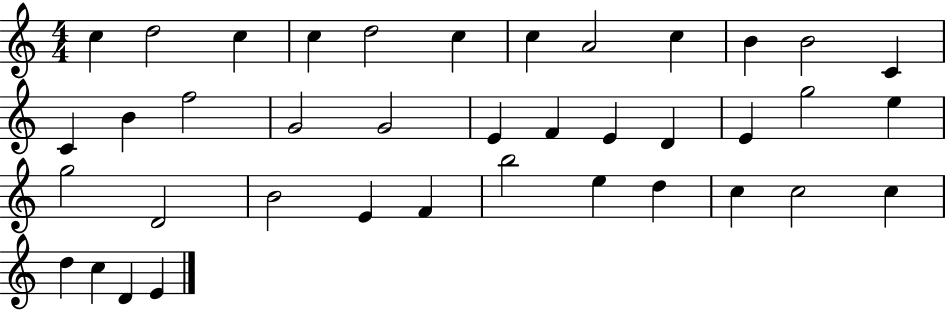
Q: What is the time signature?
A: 4/4